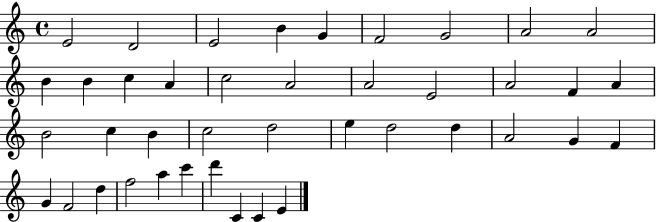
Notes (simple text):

E4/h D4/h E4/h B4/q G4/q F4/h G4/h A4/h A4/h B4/q B4/q C5/q A4/q C5/h A4/h A4/h E4/h A4/h F4/q A4/q B4/h C5/q B4/q C5/h D5/h E5/q D5/h D5/q A4/h G4/q F4/q G4/q F4/h D5/q F5/h A5/q C6/q D6/q C4/q C4/q E4/q